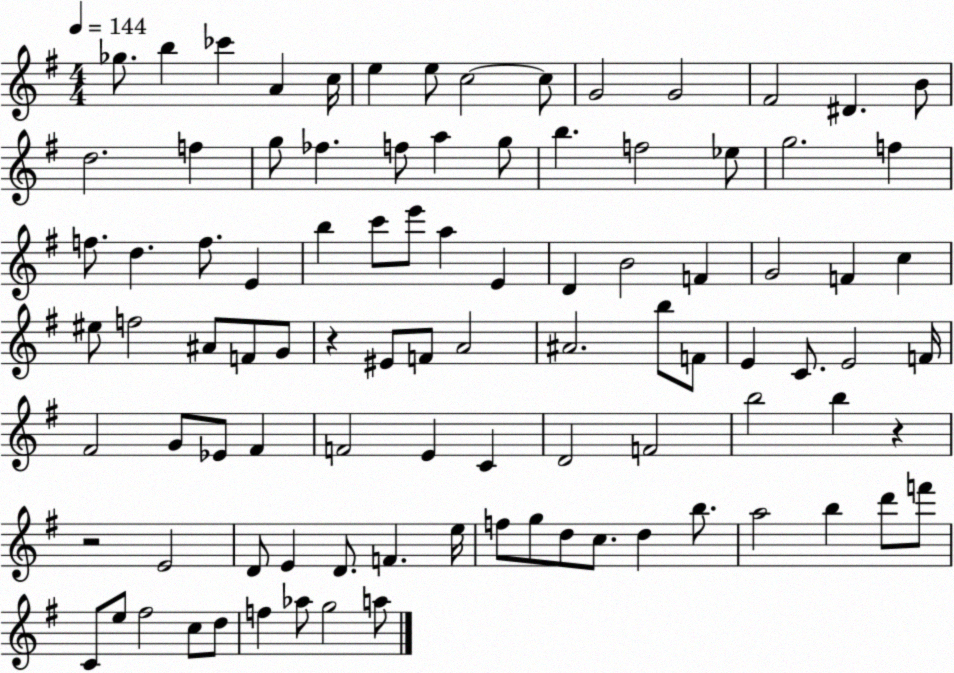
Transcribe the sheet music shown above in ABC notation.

X:1
T:
M:4/4
L:1/8
Q:1/4=144
K:G
_g3/2 b2 _c'2 A2 =c/2 | e2 e c4- c | G4 G4 | F4 ^D3 B |
d6 =f2 | g _f3 =f a2 g | b3 =f4 _e | g6 =f2 |
=f3/2 d3 =f3/2 E2 | b2 c' e' a2 E2 | D2 B4 =F2 | G4 =F2 c2 |
^e =f4 ^A =F G | z2 ^E =F A4 | ^A6 b =F | E2 C3/2 E4 =F/2 |
F4 G _E F2 | =F4 E2 C2 | D4 =F4 | b4 b2 z2 |
z4 E4 | D E2 D3/2 =F3 e/2 | =f g d c3/2 d2 b3/2 | a4 b2 d' =f' |
C e f4 c d | =f2 _a g4 =a |]